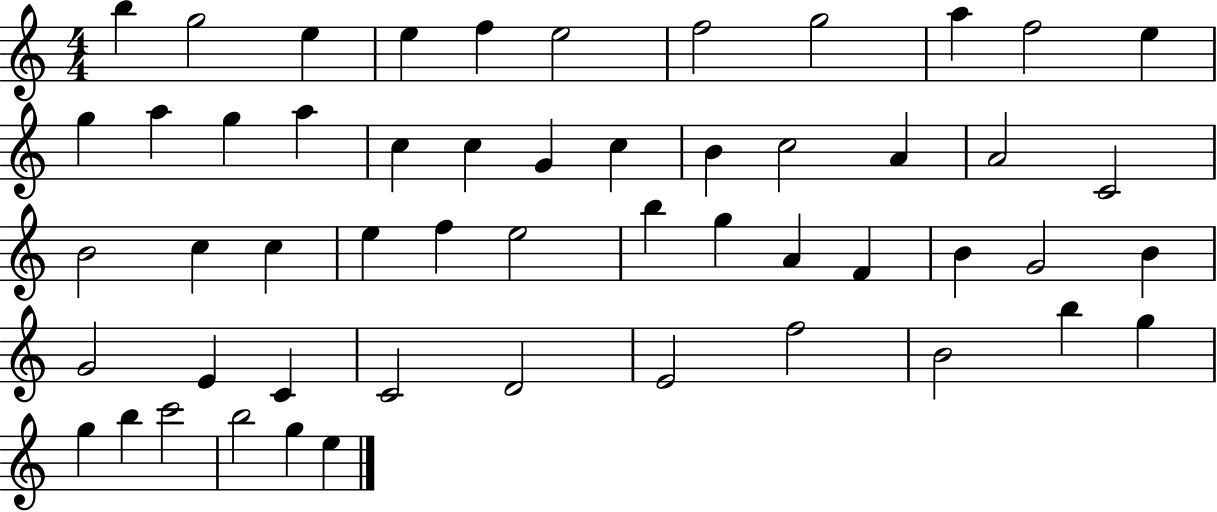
{
  \clef treble
  \numericTimeSignature
  \time 4/4
  \key c \major
  b''4 g''2 e''4 | e''4 f''4 e''2 | f''2 g''2 | a''4 f''2 e''4 | \break g''4 a''4 g''4 a''4 | c''4 c''4 g'4 c''4 | b'4 c''2 a'4 | a'2 c'2 | \break b'2 c''4 c''4 | e''4 f''4 e''2 | b''4 g''4 a'4 f'4 | b'4 g'2 b'4 | \break g'2 e'4 c'4 | c'2 d'2 | e'2 f''2 | b'2 b''4 g''4 | \break g''4 b''4 c'''2 | b''2 g''4 e''4 | \bar "|."
}